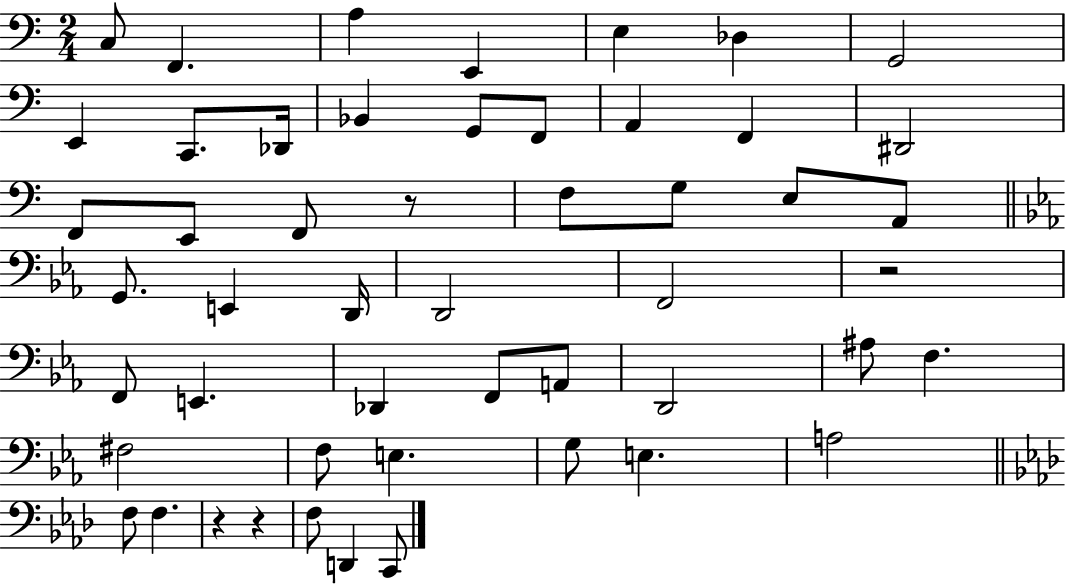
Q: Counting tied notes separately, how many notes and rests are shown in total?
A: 51